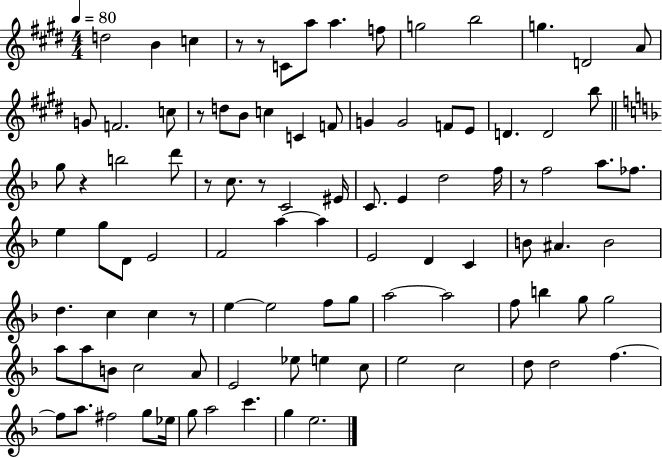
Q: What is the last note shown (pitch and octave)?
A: E5